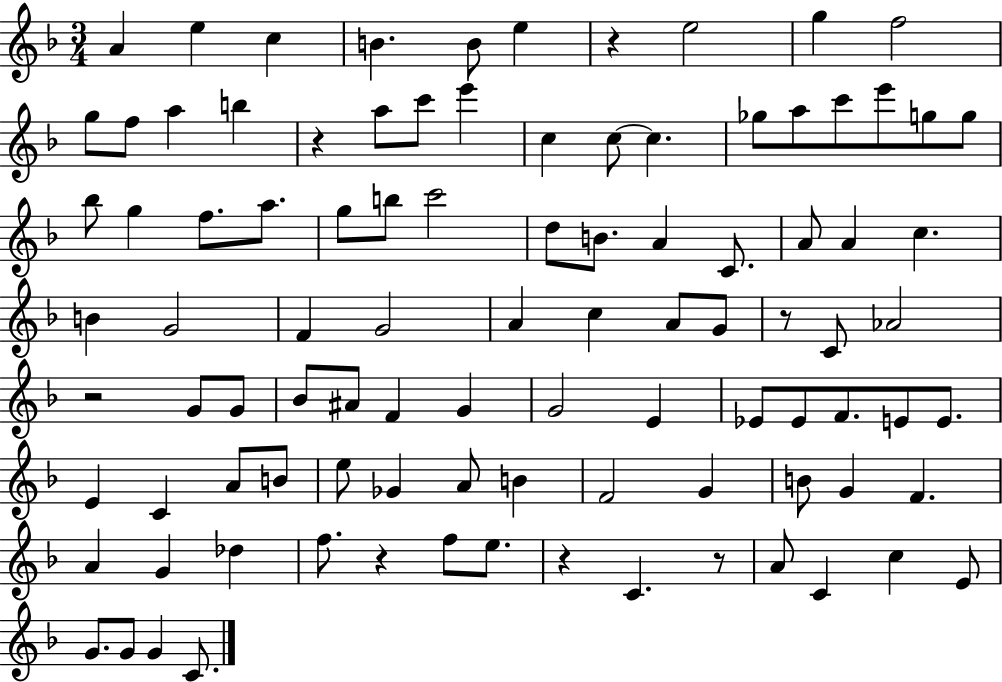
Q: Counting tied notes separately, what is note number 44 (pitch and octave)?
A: A4